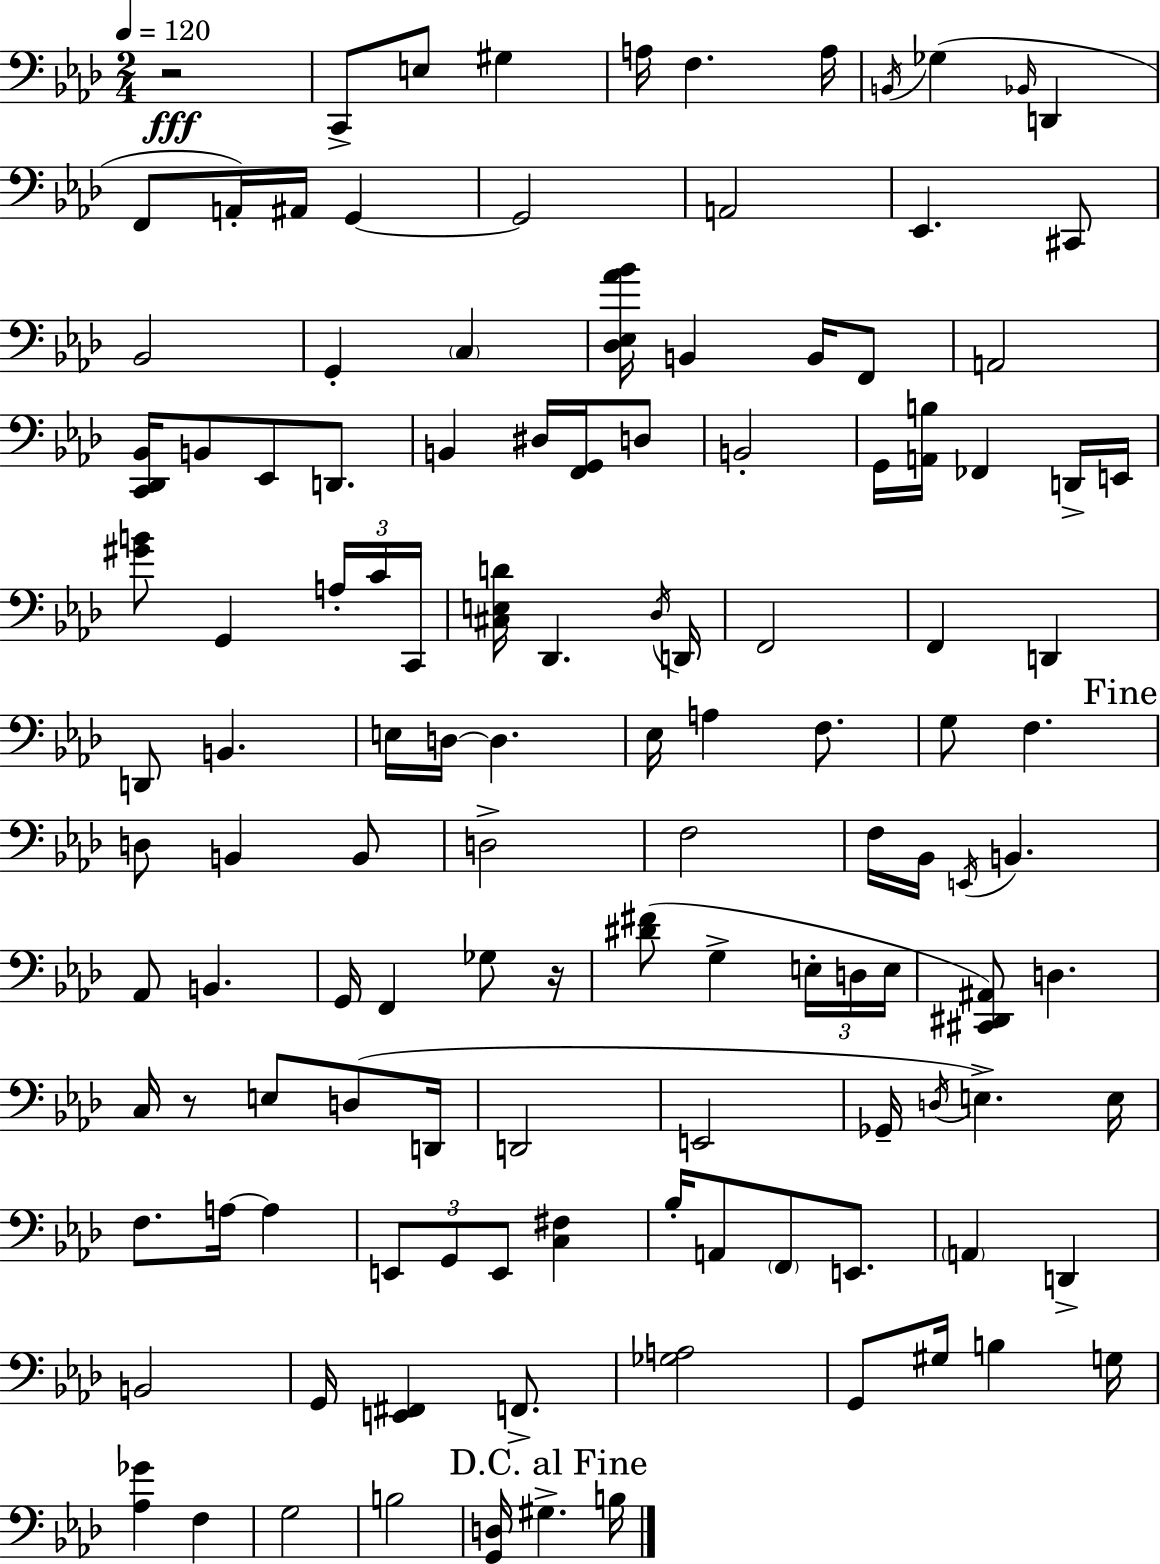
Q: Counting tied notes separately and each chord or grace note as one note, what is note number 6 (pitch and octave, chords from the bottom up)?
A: A3